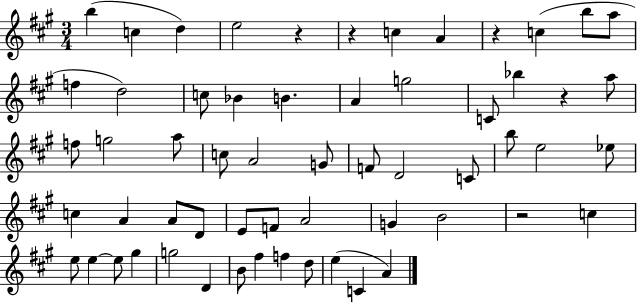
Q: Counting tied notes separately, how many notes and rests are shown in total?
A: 59